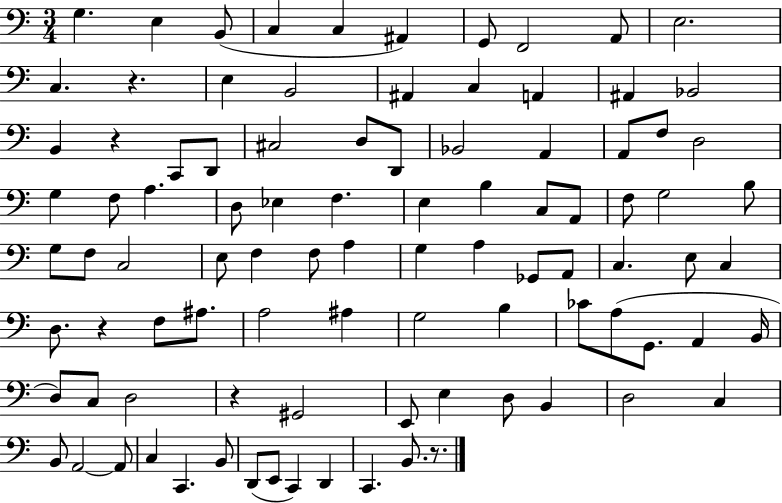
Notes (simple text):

G3/q. E3/q B2/e C3/q C3/q A#2/q G2/e F2/h A2/e E3/h. C3/q. R/q. E3/q B2/h A#2/q C3/q A2/q A#2/q Bb2/h B2/q R/q C2/e D2/e C#3/h D3/e D2/e Bb2/h A2/q A2/e F3/e D3/h G3/q F3/e A3/q. D3/e Eb3/q F3/q. E3/q B3/q C3/e A2/e F3/e G3/h B3/e G3/e F3/e C3/h E3/e F3/q F3/e A3/q G3/q A3/q Gb2/e A2/e C3/q. E3/e C3/q D3/e. R/q F3/e A#3/e. A3/h A#3/q G3/h B3/q Cb4/e A3/e G2/e. A2/q B2/s D3/e C3/e D3/h R/q G#2/h E2/e E3/q D3/e B2/q D3/h C3/q B2/e A2/h A2/e C3/q C2/q. B2/e D2/e E2/e C2/q D2/q C2/q. B2/e. R/e.